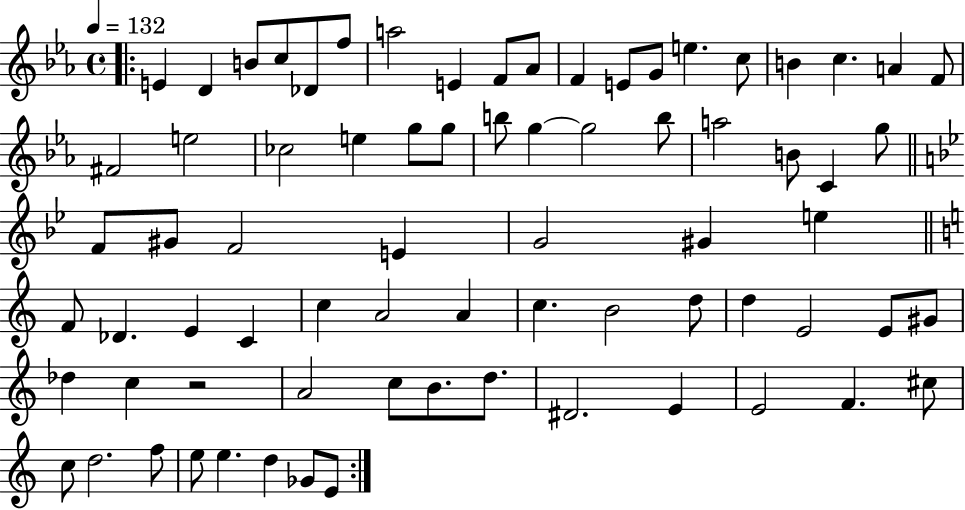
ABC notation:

X:1
T:
M:C
L:1/8
Q:1/4=132
K:Eb
|: =E2 D2 =B c _D f | =a4 =E2 F _A | F2 =E G =e3 c | =B2 c3 =A2 F |
^F4 =e4 | _c4 =e2 g g | =b g2- g4 =b | =a4 =B C2 g ||
K:Bb
F ^G F4 =E2 | G4 ^G2 =e2 ||
K:C
F _D3 E2 C2 | c2 A4 A2 | c3 B4 d | d2 E4 E ^G |
_d2 c2 z4 | A4 c B3/2 d3/2 | ^D6 E2 | E4 F3 ^c |
c d6 f | e e3 d2 _G E :|